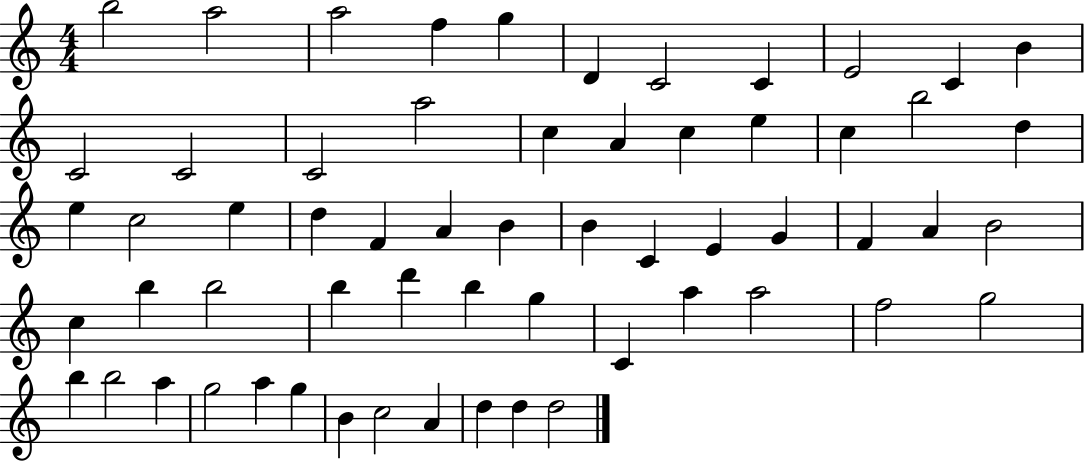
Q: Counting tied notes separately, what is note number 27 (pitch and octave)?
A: F4